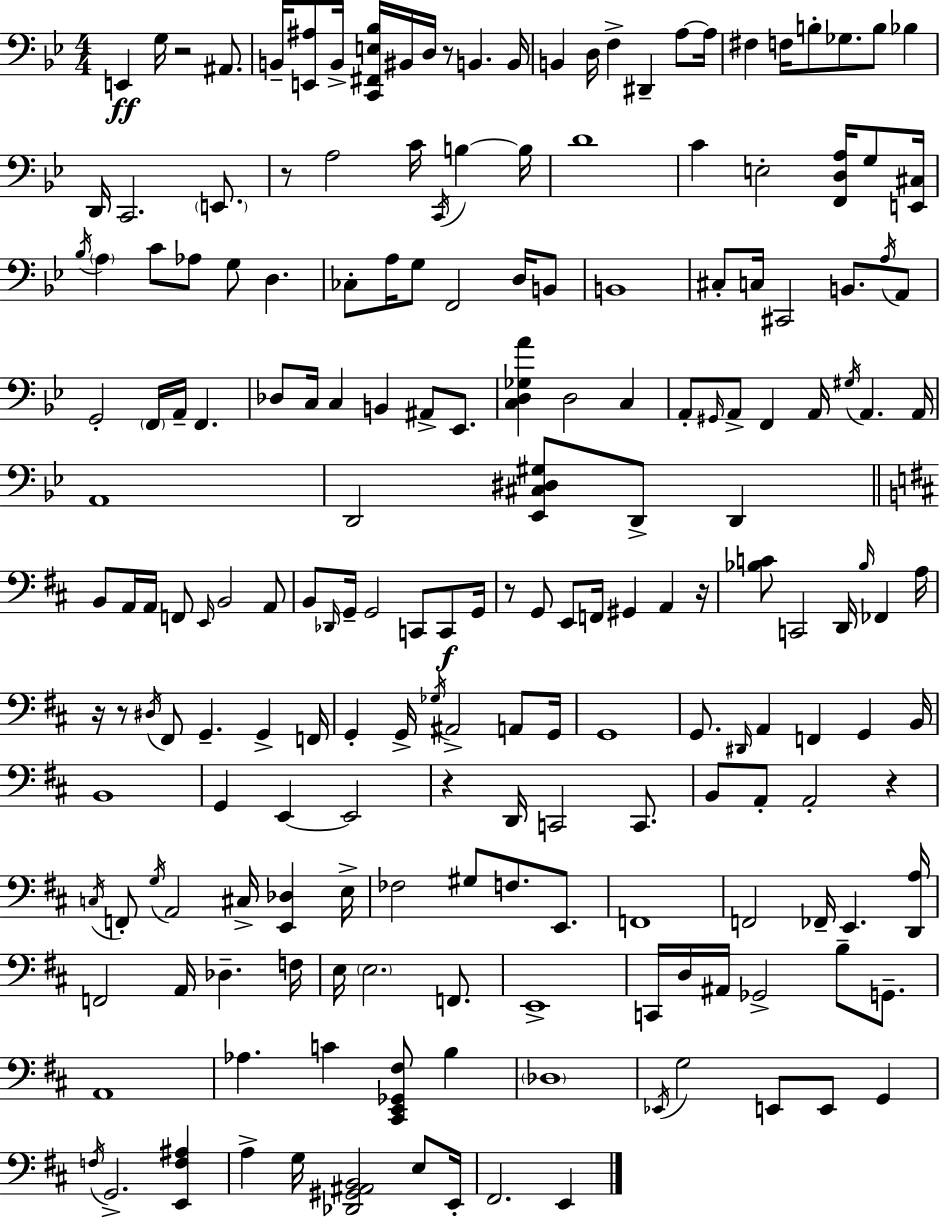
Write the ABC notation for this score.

X:1
T:
M:4/4
L:1/8
K:Gm clef=bass
!ff!=E,,2 G,/2 z4 ^A,,3/2 | !tenuto!=B,,/2 [=E,,^A,] !accent!=B,,/2 [C,,^F,,=E,_B,]/2 ^B,,/2 D,/2 z =B,,3 =B,,/2 | =B,,2 D,/2 !accent!F,2 !tenuto!^D,,2 A,- A,/2 | ^F,2 =F,/2 .=B, _G,3/2 =B, _B,2 |
D,,/2 C,,6 =E,,3/2 | z A,4 C/2 {/C,,/2} =B,2- =B,/2 | D8 | C2 .=E,4 [F,,D,A,]/2 G, [=E,,^C,]/2 |
{/B,/2} A,2 C _A, G, D,3 | ._C, A,/2 G, F,,4 D,/2 =B,, | =B,,8 | .^C, =C,/2 ^C,,4 =B,,3/2 {/A,/2} A,, |
.G,,4 F,,/2 !tenuto!A,,/2 F,,3 | _D, C,/2 C,2 =B,,2 !accent!^A,, E,,3/2 | [C,D,_G,A]2 D,4 C,2 | .A,, {^G,,/2} !accent!A,, F,,2 A,,/2 {/^G,/2} A,,3 A,,/2 |
A,,8 | D,,4 [E,,^C,^D,^G,] !accent!=D,, =D,,2 ||
K:D clef=bass
B,, A,,/2 A,,/2 =F,, {E,,/2} B,,4 A,, | B,, {_D,,/2} !tenuto!G,,/2 G,,4 =C,, !f!=C,, G,,/2 | z G,, E,, =F,,/2 ^G,,2 A,,2 z/2 | [_B,=C] =C,,4 D,,/2 {_B,/2} _F,,2 A,/2 |
z/2 z {/^D,/2} F,, !tenuto!G,,3 !accent!G,,2 =F,,/2 | .G,,2 !accent!G,,/2 {/_G,/2} !accent!^A,,4 =A,, =G,,/2 | G,,8 | G,,3/2 {^D,,/2} A,,2 =F,,2 G,,2 B,,/2 |
B,,8 | G,,2 E,,2- E,,4 | z2 D,,/2 =C,,4 =C,,3/2 | B,, .A,, .A,,4 z2 |
{/=C,/2} .=F,, {/G,/2} A,,4 !accent!^C,/2 [E,,_D,]2 !accent!E,/2 | _F,4 ^G, =F,3/2 E,,3/2 | =F,,8 | =F,,4 !tenuto!_F,,/2 E,,3 [D,,A,]/2 |
=F,,4 A,,/2 !tenuto!_D,3 =F,/2 | E,/2 E,6 =F,,3/2 | !accent!E,,8 | =C,,/2 D,/2 ^A,,/2 !accent!_G,,4 !tenuto!B, !tenuto!=G,,3/2 |
A,,8 | _A,3 =C2 [^C,,E,,_G,,F,] B,2 | _D,8 | {/_E,,/2} G,4 =E,, =E,, G,,2 |
{/=F,/2} !accent!G,,6 [E,,=F,^A,]2 | !accent!A,2 G,/2 [_D,,^G,,^A,,B,,]4 E, .E,,/2 | F,,6 E,,2 |]